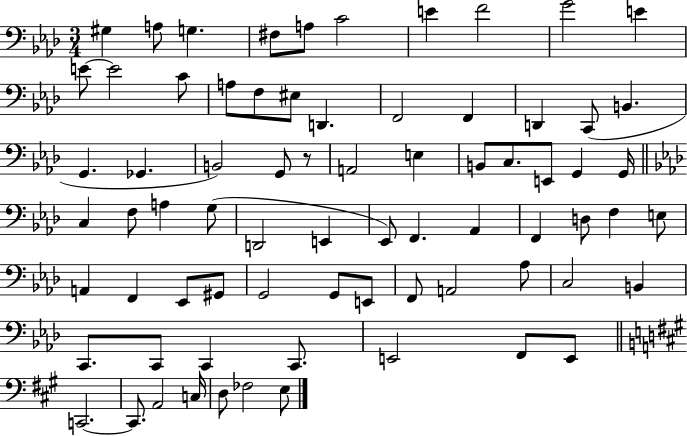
X:1
T:
M:3/4
L:1/8
K:Ab clef=bass
^G,2 =A, =G,3 | ^F, =A, C4 | =E2 F4 | G4 =E2 |
=E- =E4 C | =A, F, ^E, =D,,3 | F,,4 F,,2 | =D,,2 (C,, =B,,3 |
G,,3 _G,,3 | =B,,4) G,, z | =A,,4 =E,2 | =B,, C,3/2 =E,, G,,2 G,,/2 ||
K:Ab clef=bass
C,2 F, =A,2 (G, | =D,,4 =E,,2 | E,,) F,,3 A,,2 | F,,2 =D, F,2 =E, |
=A,,2 F,,2 E,, ^G,, | G,,4 G,, =E,, | F,, =A,,4 _A, | C,4 =B,,2 |
C,,3/2 C,, C,,2 C,,3/2 | =E,,4 F,, =E,, ||
K:A clef=bass
=C,,6- | =C,,3/2 A,,4 =C,/2 | D, _F,4 E, |]